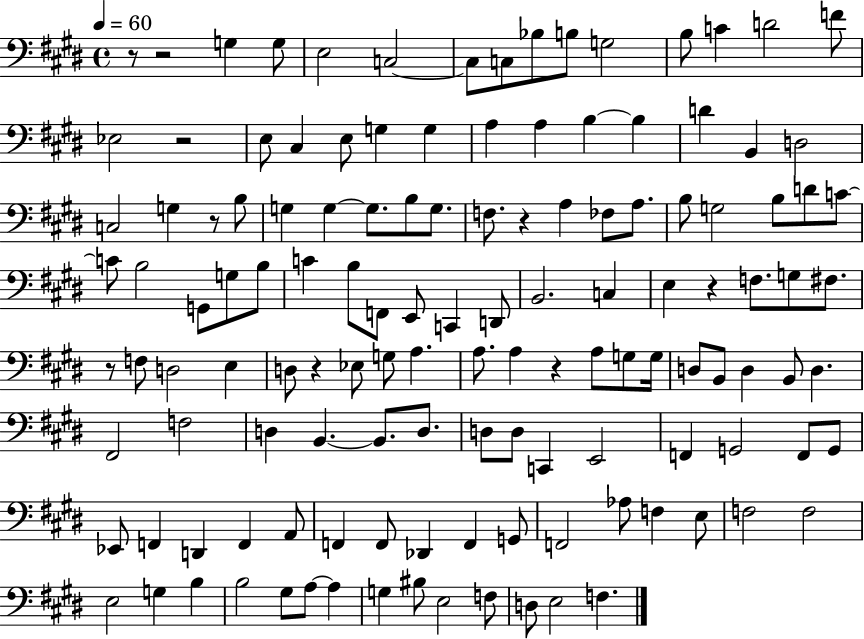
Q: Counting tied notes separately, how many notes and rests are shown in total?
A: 130